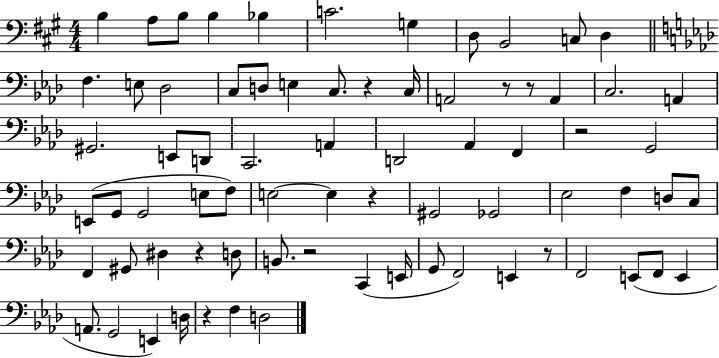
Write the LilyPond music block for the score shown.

{
  \clef bass
  \numericTimeSignature
  \time 4/4
  \key a \major
  b4 a8 b8 b4 bes4 | c'2. g4 | d8 b,2 c8 d4 | \bar "||" \break \key aes \major f4. e8 des2 | c8 d8 e4 c8. r4 c16 | a,2 r8 r8 a,4 | c2. a,4 | \break gis,2. e,8 d,8 | c,2. a,4 | d,2 aes,4 f,4 | r2 g,2 | \break e,8( g,8 g,2 e8 f8) | e2~ e4 r4 | gis,2 ges,2 | ees2 f4 d8 c8 | \break f,4 gis,8 dis4 r4 d8 | b,8. r2 c,4( e,16 | g,8 f,2) e,4 r8 | f,2 e,8( f,8 e,4 | \break a,8. g,2 e,4) d16 | r4 f4 d2 | \bar "|."
}